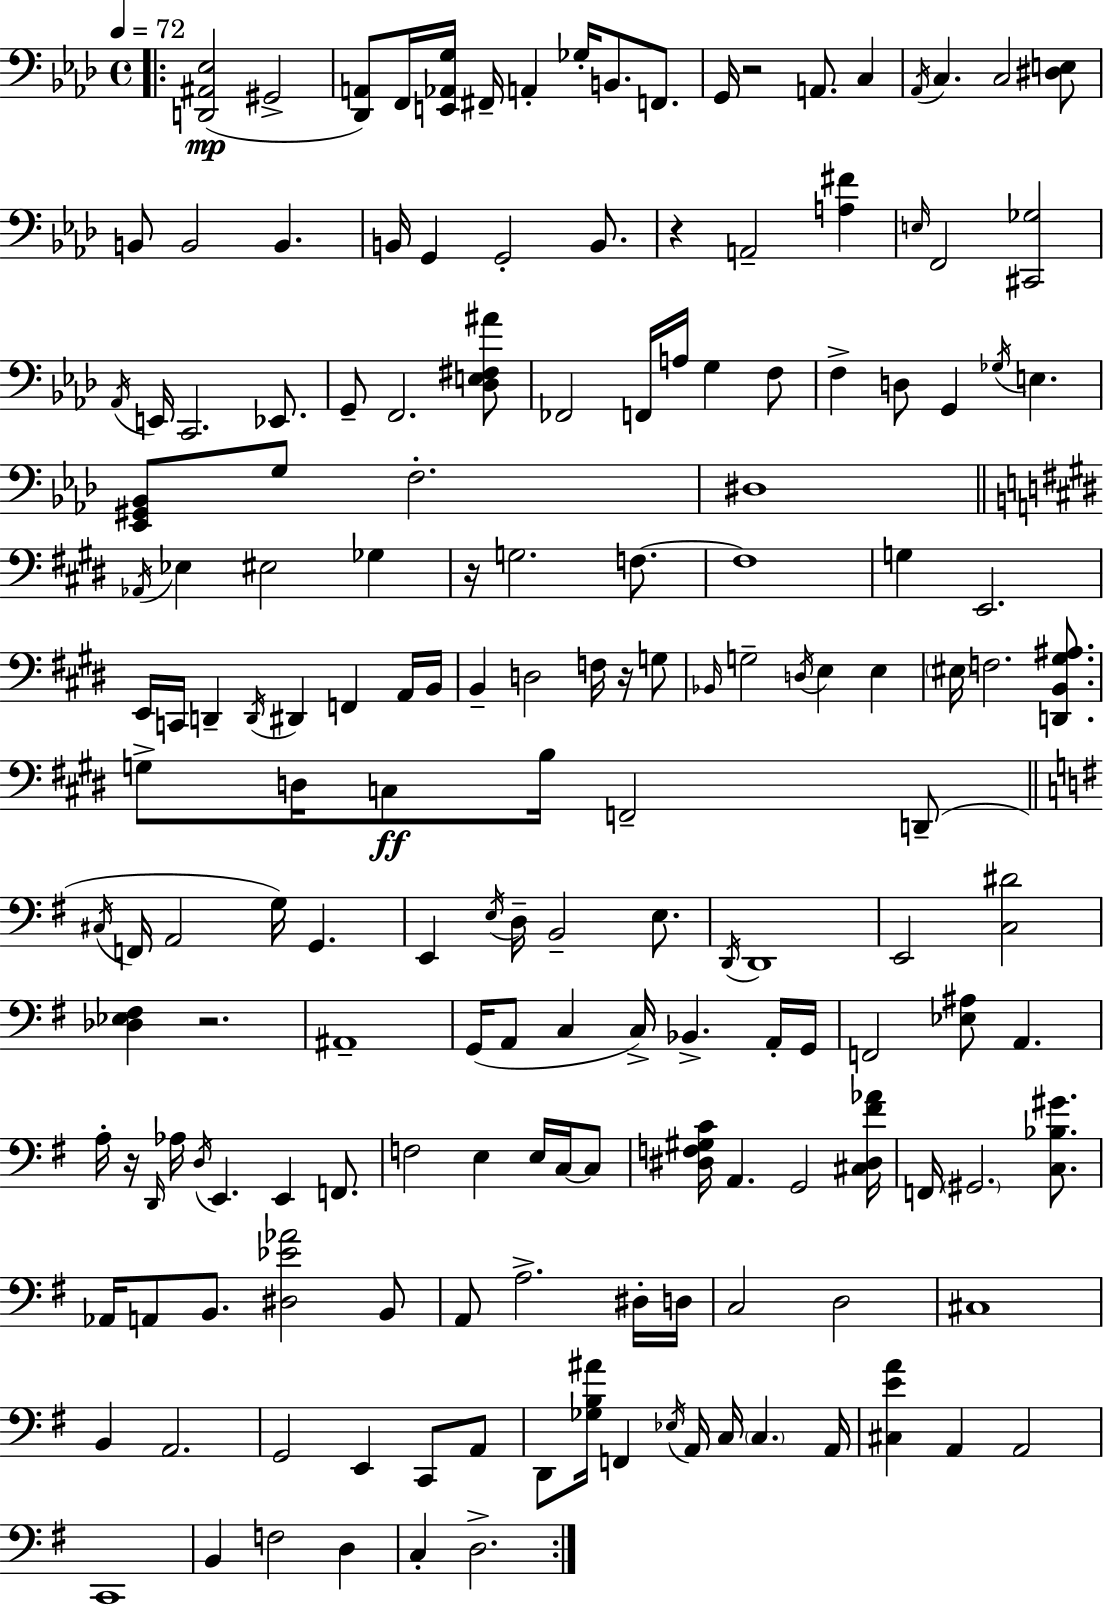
{
  \clef bass
  \time 4/4
  \defaultTimeSignature
  \key f \minor
  \tempo 4 = 72
  \repeat volta 2 { \bar ".|:" <d, ais, ees>2(\mp gis,2-> | <des, a,>8) f,16 <e, aes, g>16 fis,16-- a,4-. ges16-. b,8. f,8. | g,16 r2 a,8. c4 | \acciaccatura { aes,16 } c4. c2 <dis e>8 | \break b,8 b,2 b,4. | b,16 g,4 g,2-. b,8. | r4 a,2-- <a fis'>4 | \grace { e16 } f,2 <cis, ges>2 | \break \acciaccatura { aes,16 } e,16 c,2. ees,8. | g,8-- f,2. <des e fis ais'>8 | fes,2 f,16 a16 g4 f8 | f4-> d8 g,4 \acciaccatura { ges16 } e4. | \break <ees, gis, bes,>8 g8 f2.-. | dis1 | \bar "||" \break \key e \major \acciaccatura { aes,16 } ees4 eis2 ges4 | r16 g2. f8.~ | f1 | g4 e,2. | \break e,16 c,16 d,4-- \acciaccatura { d,16 } dis,4 f,4 a,16 b,16 | b,4-- d2 f16 r16 g8 | \grace { bes,16 } g2-- \acciaccatura { d16 } e4 e4 | \parenthesize eis16 f2. <d, b, gis ais>8. | \break g8-> d16 c8\ff b16 f,2-- d,8--( | \bar "||" \break \key e \minor \acciaccatura { cis16 } f,16 a,2 g16) g,4. | e,4 \acciaccatura { e16 } d16-- b,2-- e8. | \acciaccatura { d,16 } d,1 | e,2 <c dis'>2 | \break <des ees fis>4 r2. | ais,1-- | g,16( a,8 c4 c16->) bes,4.-> a,16-. g,16 | f,2 <ees ais>8 a,4. | \break a16-. r16 \grace { d,16 } aes16 \acciaccatura { d16 } e,4. e,4 f,8. | f2 e4 e16 c16~ c8 | <dis f gis c'>16 a,4. g,2 <cis dis fis' aes'>16 | f,16 \parenthesize gis,2. <c bes gis'>8. | \break aes,16 a,8 b,8. <dis ees' aes'>2 b,8 | a,8 a2.-> dis16-. d16 | c2 d2 | cis1 | \break b,4 a,2. | g,2 e,4 c,8 a,8 | d,8 <ges b ais'>16 f,4 \acciaccatura { ees16 } a,16 c16 \parenthesize c4. a,16 | <cis e' a'>4 a,4 a,2 | \break c,1 | b,4 f2 d4 | c4-. d2.-> | }
}